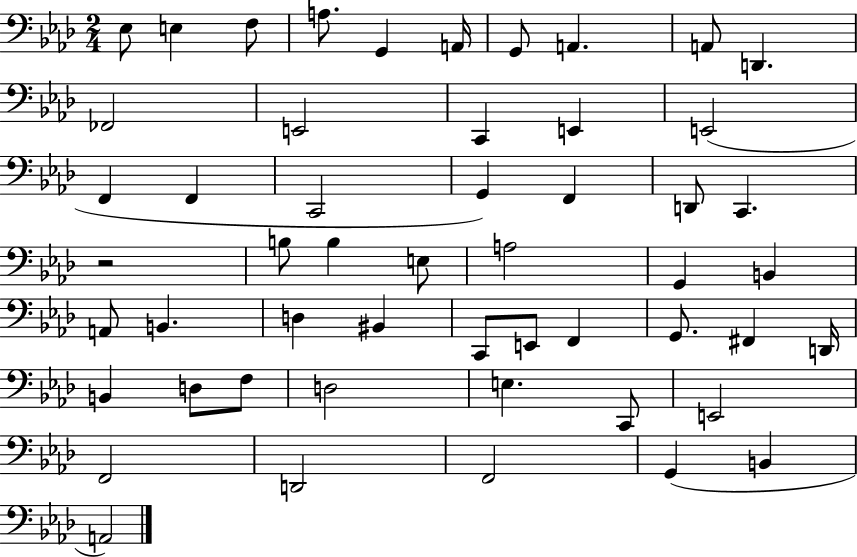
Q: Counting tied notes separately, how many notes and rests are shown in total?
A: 52